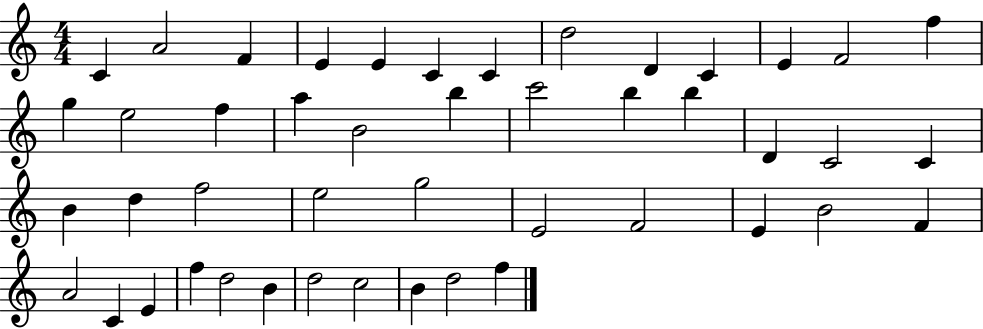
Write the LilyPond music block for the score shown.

{
  \clef treble
  \numericTimeSignature
  \time 4/4
  \key c \major
  c'4 a'2 f'4 | e'4 e'4 c'4 c'4 | d''2 d'4 c'4 | e'4 f'2 f''4 | \break g''4 e''2 f''4 | a''4 b'2 b''4 | c'''2 b''4 b''4 | d'4 c'2 c'4 | \break b'4 d''4 f''2 | e''2 g''2 | e'2 f'2 | e'4 b'2 f'4 | \break a'2 c'4 e'4 | f''4 d''2 b'4 | d''2 c''2 | b'4 d''2 f''4 | \break \bar "|."
}